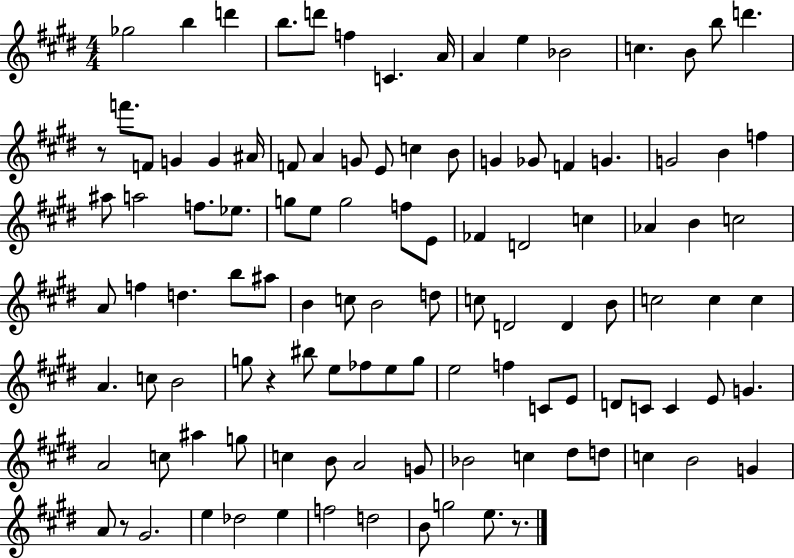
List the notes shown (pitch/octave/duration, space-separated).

Gb5/h B5/q D6/q B5/e. D6/e F5/q C4/q. A4/s A4/q E5/q Bb4/h C5/q. B4/e B5/e D6/q. R/e F6/e. F4/e G4/q G4/q A#4/s F4/e A4/q G4/e E4/e C5/q B4/e G4/q Gb4/e F4/q G4/q. G4/h B4/q F5/q A#5/e A5/h F5/e. Eb5/e. G5/e E5/e G5/h F5/e E4/e Fb4/q D4/h C5/q Ab4/q B4/q C5/h A4/e F5/q D5/q. B5/e A#5/e B4/q C5/e B4/h D5/e C5/e D4/h D4/q B4/e C5/h C5/q C5/q A4/q. C5/e B4/h G5/e R/q B#5/e E5/e Fb5/e E5/e G5/e E5/h F5/q C4/e E4/e D4/e C4/e C4/q E4/e G4/q. A4/h C5/e A#5/q G5/e C5/q B4/e A4/h G4/e Bb4/h C5/q D#5/e D5/e C5/q B4/h G4/q A4/e R/e G#4/h. E5/q Db5/h E5/q F5/h D5/h B4/e G5/h E5/e. R/e.